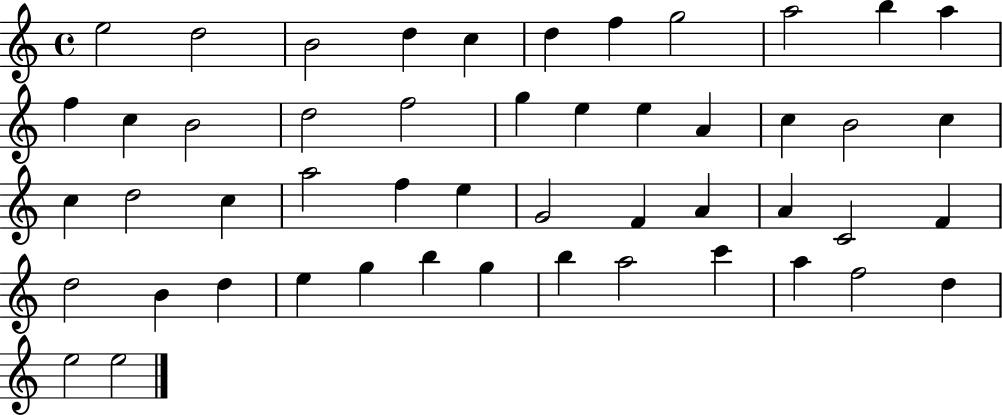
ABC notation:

X:1
T:
M:C
L:1/8
K:C
e4 d4 | B4 d2 c2 | d2 f2 g4 | a4 b2 a2 |
f2 c2 B4 | d4 f4 | g2 e2 e2 A2 | c2 B4 c2 |
c2 d4 c2 | a4 f2 e2 | G4 F2 A2 | A2 C4 F2 |
d4 B2 d2 | e2 g2 b2 g2 | b2 a4 c'2 | a2 f4 d2 |
e4 e4 |]